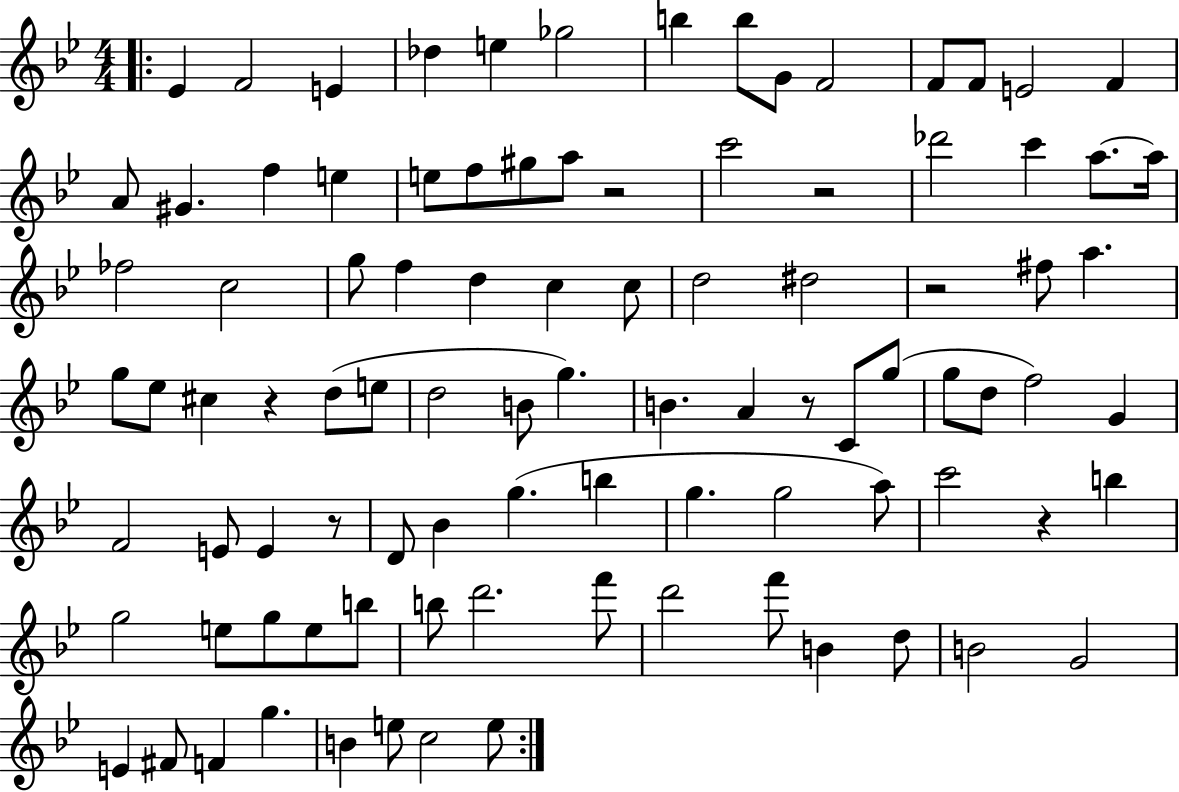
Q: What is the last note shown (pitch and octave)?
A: E5